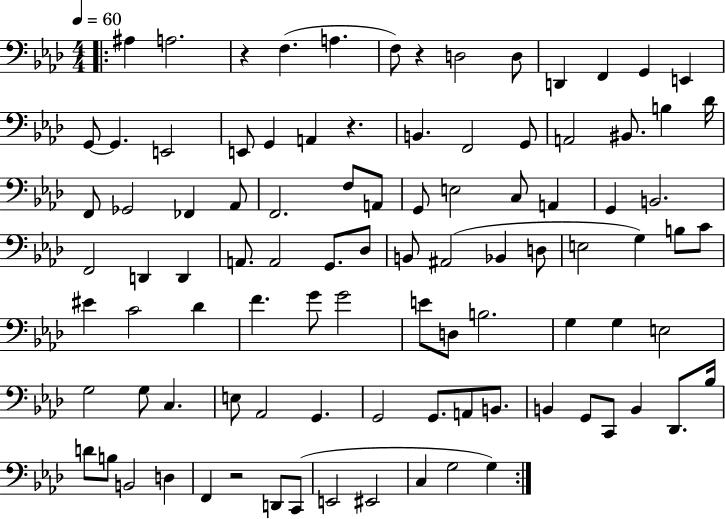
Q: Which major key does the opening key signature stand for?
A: Ab major